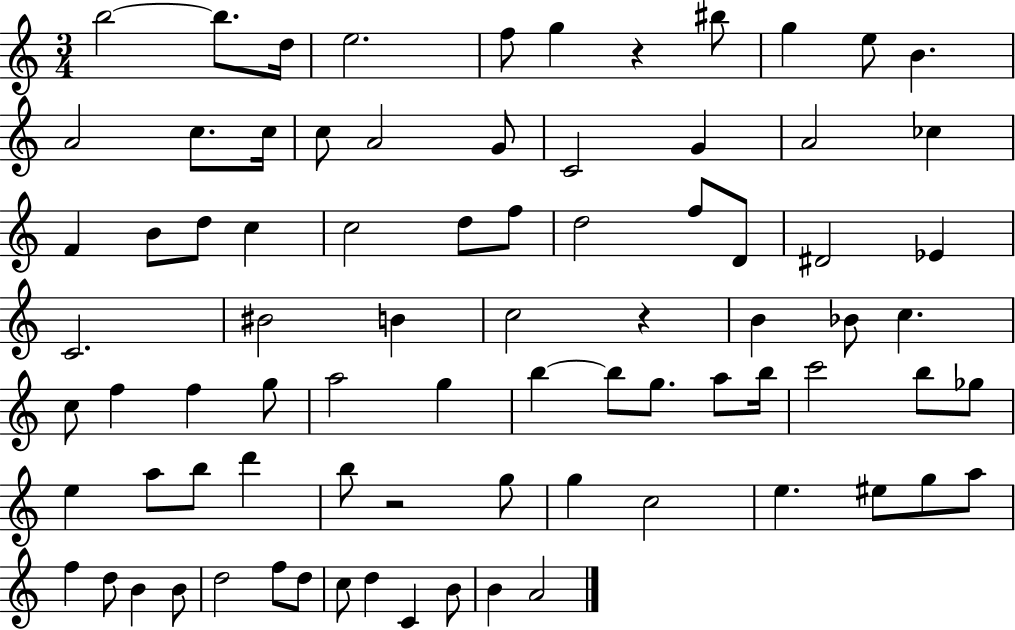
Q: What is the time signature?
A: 3/4